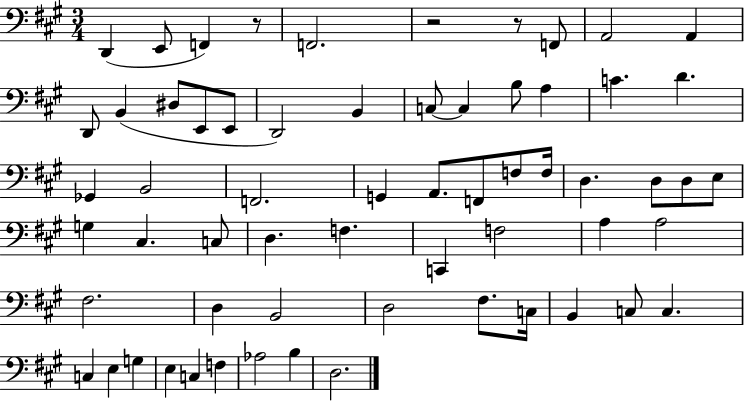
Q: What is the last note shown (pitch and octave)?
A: D3